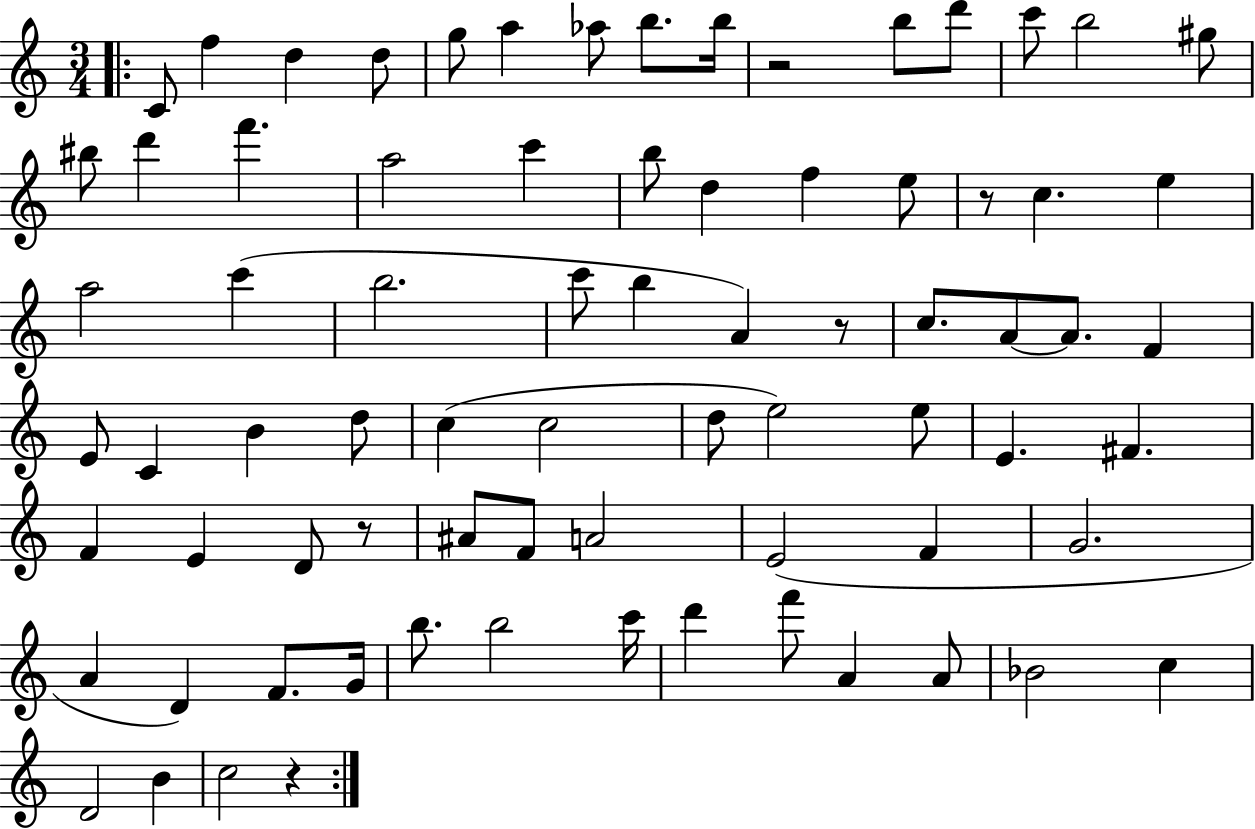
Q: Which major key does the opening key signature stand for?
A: C major